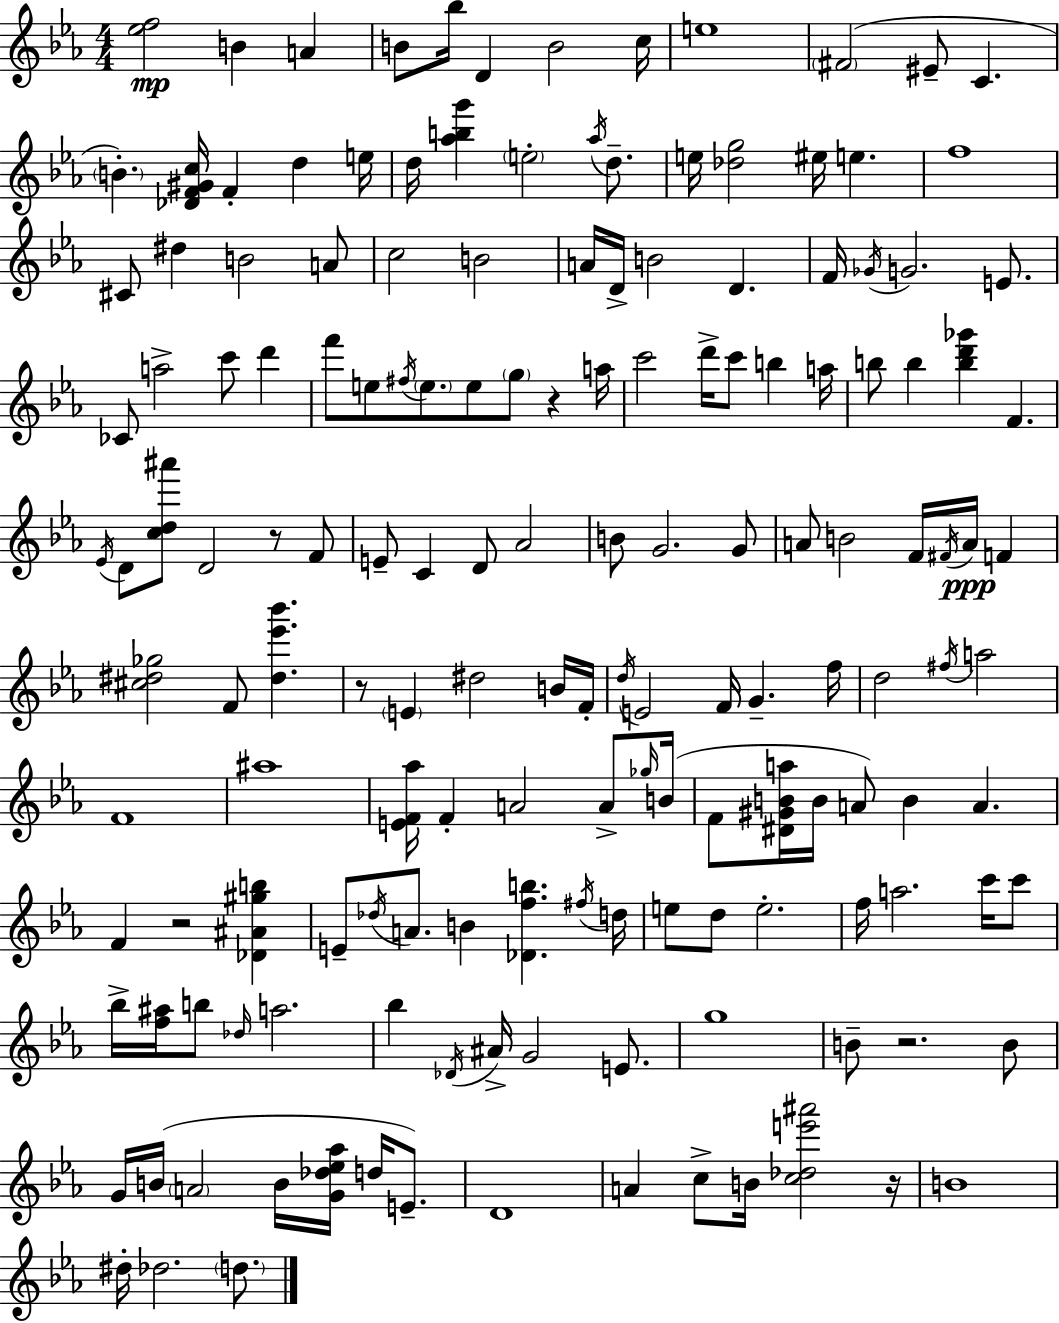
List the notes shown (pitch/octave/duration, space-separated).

[Eb5,F5]/h B4/q A4/q B4/e Bb5/s D4/q B4/h C5/s E5/w F#4/h E#4/e C4/q. B4/q. [Db4,F4,G#4,C5]/s F4/q D5/q E5/s D5/s [Ab5,B5,G6]/q E5/h {Ab5/s} D5/e. E5/s [Db5,G5]/h E#5/s E5/q. F5/w C#4/e D#5/q B4/h A4/e C5/h B4/h A4/s D4/s B4/h D4/q. F4/s {Gb4/s} G4/h. E4/e. Cb4/e A5/h C6/e D6/q F6/e E5/e {F#5/s} E5/e. E5/e G5/e R/q A5/s C6/h D6/s C6/e B5/q A5/s B5/e B5/q [B5,D6,Gb6]/q F4/q. {Eb4/s} D4/e [C5,D5,A#6]/e D4/h R/e F4/e E4/e C4/q D4/e Ab4/h B4/e G4/h. G4/e A4/e B4/h F4/s {F#4/s} A4/s F4/q [C#5,D#5,Gb5]/h F4/e [D#5,Eb6,Bb6]/q. R/e E4/q D#5/h B4/s F4/s {D5/s} E4/h F4/s G4/q. F5/s D5/h {F#5/s} A5/h F4/w A#5/w [E4,F4,Ab5]/s F4/q A4/h A4/e {Gb5/s} B4/s F4/e [D#4,G#4,B4,A5]/s B4/s A4/e B4/q A4/q. F4/q R/h [Db4,A#4,G#5,B5]/q E4/e {Db5/s} A4/e. B4/q [Db4,F5,B5]/q. {F#5/s} D5/s E5/e D5/e E5/h. F5/s A5/h. C6/s C6/e Bb5/s [F5,A#5]/s B5/e {Db5/s} A5/h. Bb5/q {Db4/s} A#4/s G4/h E4/e. G5/w B4/e R/h. B4/e G4/s B4/s A4/h B4/s [G4,Db5,Eb5,Ab5]/s D5/s E4/e. D4/w A4/q C5/e B4/s [C5,Db5,E6,A#6]/h R/s B4/w D#5/s Db5/h. D5/e.